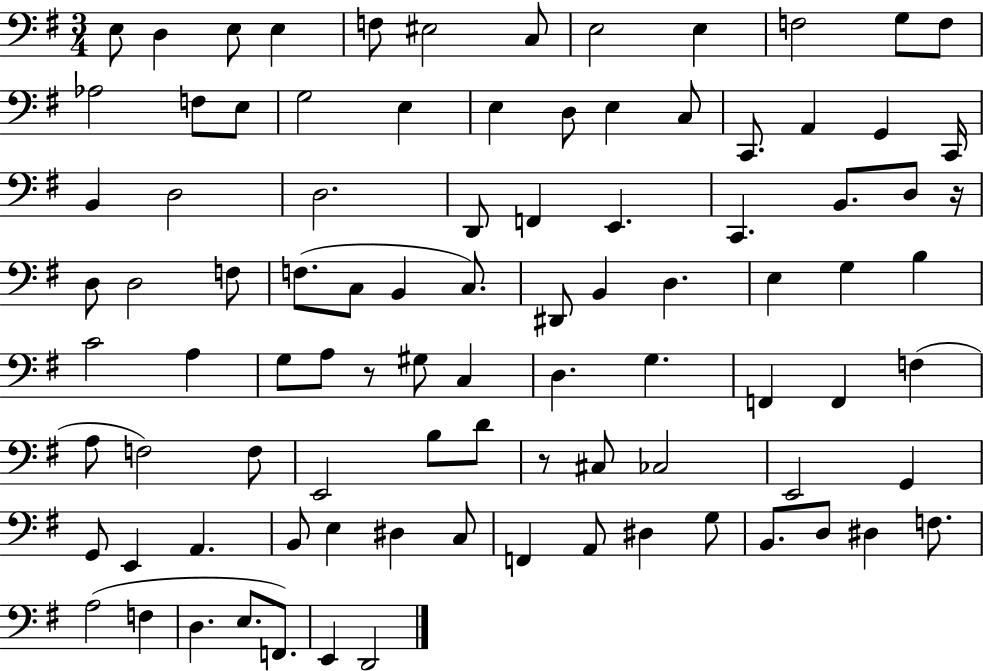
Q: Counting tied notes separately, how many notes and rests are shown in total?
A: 93